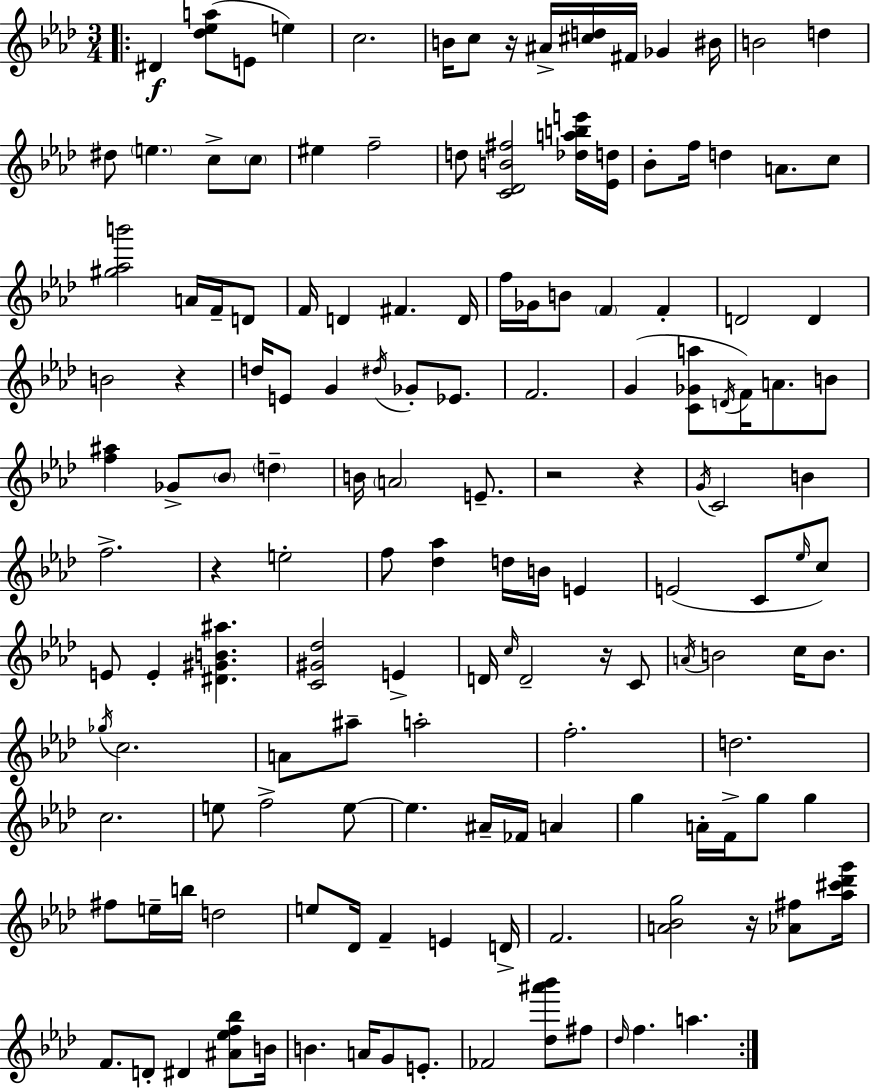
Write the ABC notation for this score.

X:1
T:
M:3/4
L:1/8
K:Ab
|: !f!^D2 ([_de=a] =E =e2) | c6 | =B/2 c z/2 !accent!^A/2 [^c=d]/2 ^F/2 _G2 ^B/2 | =B4 =d2 |
^d =e3 !accent!c c | ^e2 !tenuto!f4 | =d [C_D=B^f]4 [_d=a=b=e']/2 [_E=d]/2 | .B f/2 =d2 =A3/2 c |
[^ga=b']4 =A/2 !tenuto!F/2 =D | F/2 =D2 ^F3 =D/2 | f/2 _G/2 =B F2 .F2 | =D4 =D2 |
=B4 z2 | =d/2 =E G2 {/^d/2} ._G _E3/2 | F6 | (G2 [C_G=a] {/=D/2} F/2) =A3/2 =B |
[f^a]2 !accent!_G B !tenuto!=d2 | =B/2 =A4 !tenuto!=E3/2 | z4 z2 | {/G/2} C4 =B2 |
!accent!f6 | z2 .=e4 | f [da]2 =d/2 =B/2 =E2 | (=E4 C {_e/2} c) |
=E .=E2 [^D^G=B^a]3 | [C^Gd]4 !accent!=E2 | =D/2 {c/2} !tenuto!=D4 z/2 C | {/=A/2} =B4 c/2 =B3/2 |
{/_g/2} c6 | =A !tenuto!^a .=a4 | .f6 | =d6 |
c6 | =e !accent!f4 =e- | =e3 !tenuto!^A/2 _F/2 =A2 | g2 .=A/2 !accent!F/2 g g2 |
^f !tenuto!=e/2 =b/2 =d4 | =e D/2 !tenuto!F2 =E2 !accent!=D/2 | F6 | [=ABg]4 z/2 [_A^f] [_a^c'd'g']/2 |
F3/2 .=D ^D2 [^Aefb] =B/2 | =B3 =A/2 G .=E3/2 | _F4 [d^a'b'] ^f | {d/2} f3 =a3 :|